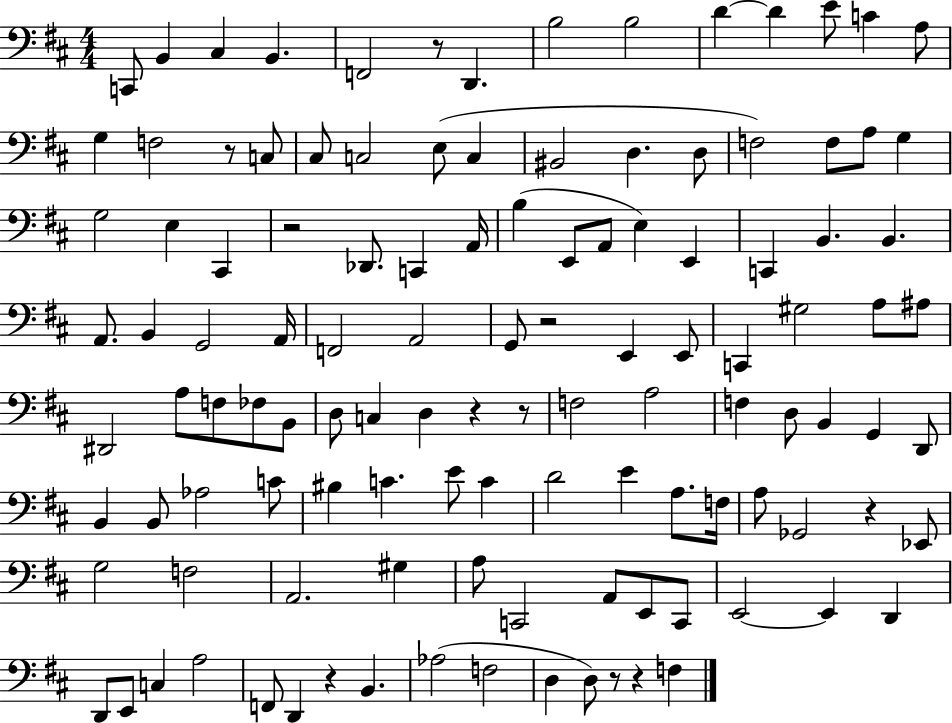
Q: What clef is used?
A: bass